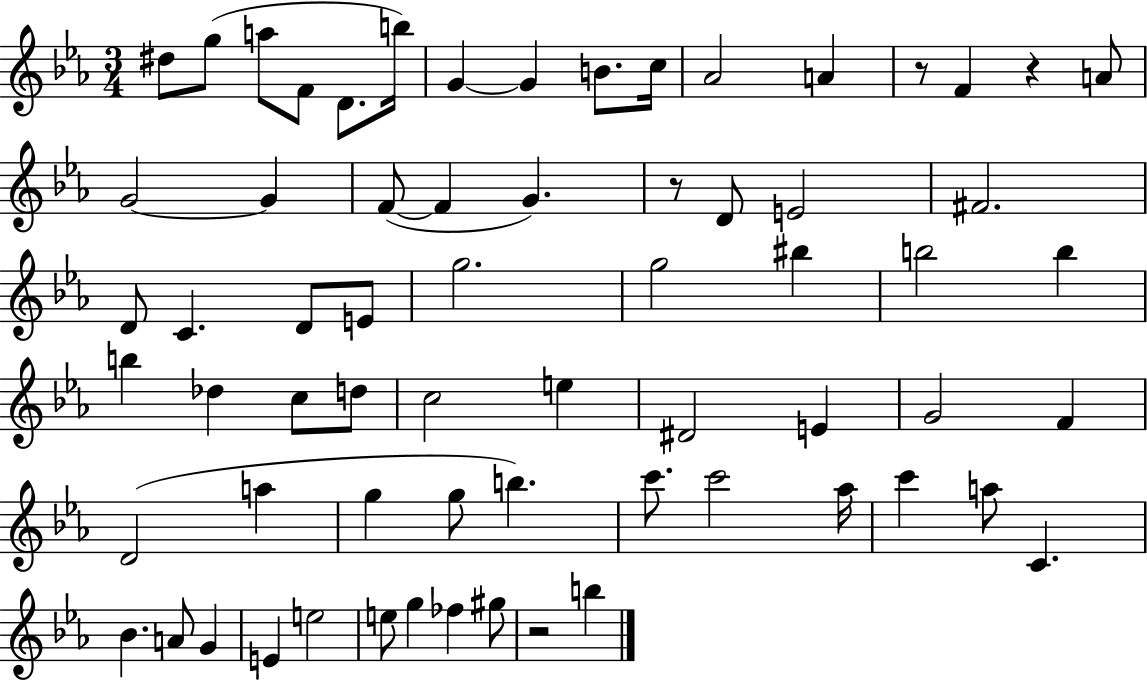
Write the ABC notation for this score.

X:1
T:
M:3/4
L:1/8
K:Eb
^d (g =a F =D3/2 =b/2) | G2- G2 =B3/2 c/2 | A4 =A2 | z F2 z2 =A |
G4- G2 | (F- F2 G3) | z D =E4 | ^F6 |
D C3 D =E | g6 | g4 ^b2 | =b4 =b2 |
=b2 _d2 c =d | c4 =e2 | ^D4 =E2 | G4 F2 |
(D4 =a2 | g2 g =b3) | c'3/2 c'4 a/2 | c'2 =a C3 |
B3 =A G2 | =E2 =e4 | =e g2 _f2 ^g | z4 =b2 |]